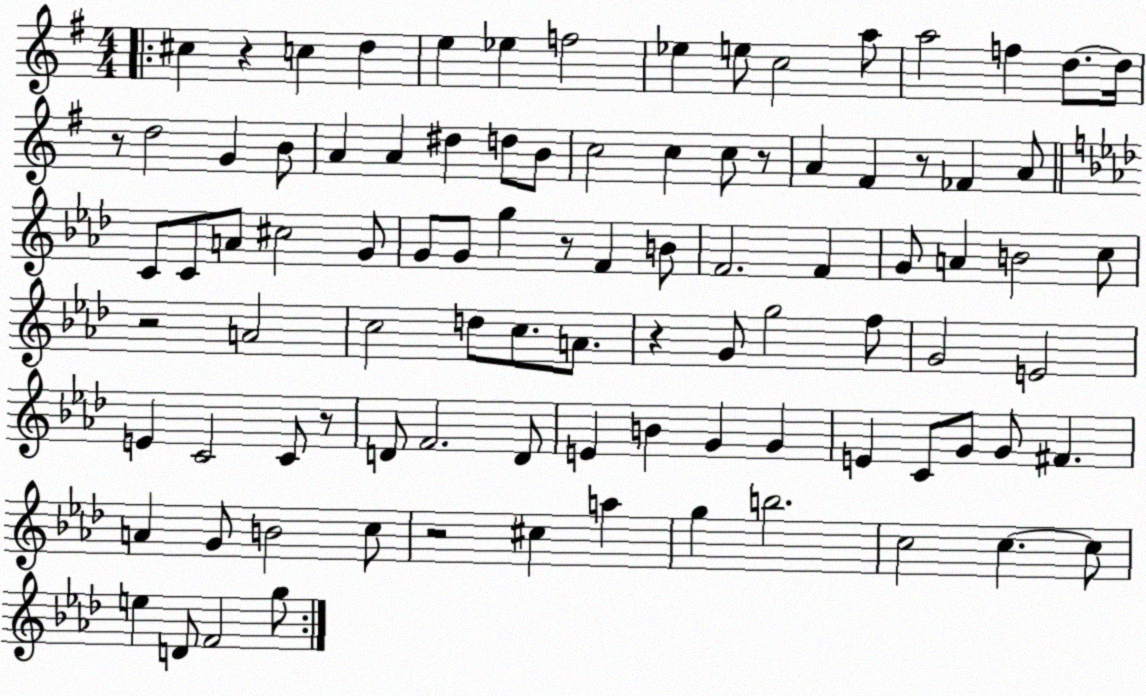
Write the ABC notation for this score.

X:1
T:
M:4/4
L:1/8
K:G
|: ^c2 z2 =c2 d2 | e2 _e2 =f4 | _e2 =e c4 a | a4 =f2 d3/2- d/2 |
z d4 G2 B | A2 A2 ^d2 =d B | c4 c2 c z | A2 F2 z _F2 A ||
K:Ab
C C =A ^c4 G | G G g2 z F2 =B | F6 F2 | G =A2 =B4 c |
z4 =A4 | c4 =d c3/2 =A3/2 | z2 G g4 f | G4 =E4 |
=E2 C4 C z | =D F6 =D | =E2 =B2 G2 G2 | =E2 C G G ^F3 |
=A2 G =B4 c | z4 ^c2 =a2 | g2 =b6 | c4 c3- c |
=e2 =D F4 g :|